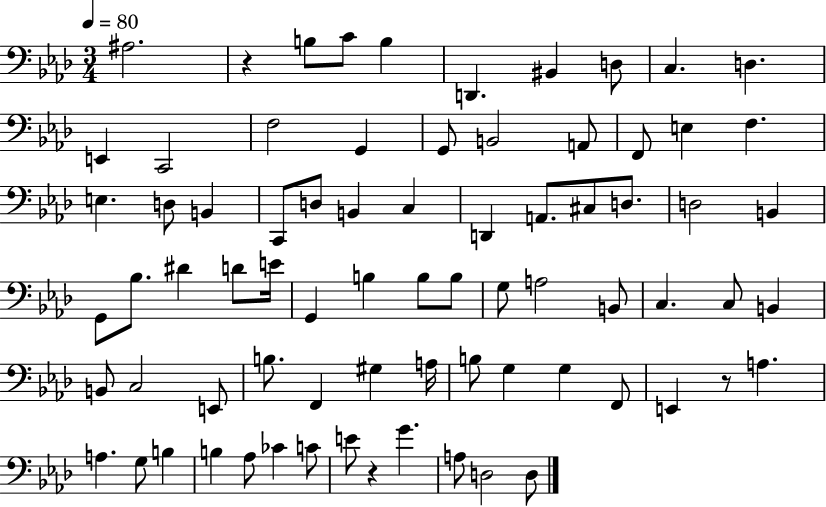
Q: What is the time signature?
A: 3/4